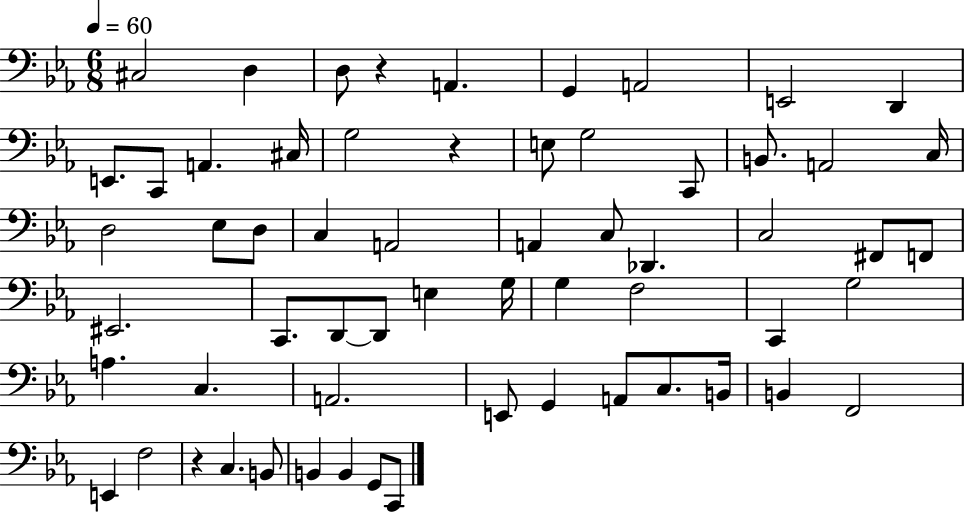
C#3/h D3/q D3/e R/q A2/q. G2/q A2/h E2/h D2/q E2/e. C2/e A2/q. C#3/s G3/h R/q E3/e G3/h C2/e B2/e. A2/h C3/s D3/h Eb3/e D3/e C3/q A2/h A2/q C3/e Db2/q. C3/h F#2/e F2/e E#2/h. C2/e. D2/e D2/e E3/q G3/s G3/q F3/h C2/q G3/h A3/q. C3/q. A2/h. E2/e G2/q A2/e C3/e. B2/s B2/q F2/h E2/q F3/h R/q C3/q. B2/e B2/q B2/q G2/e C2/e